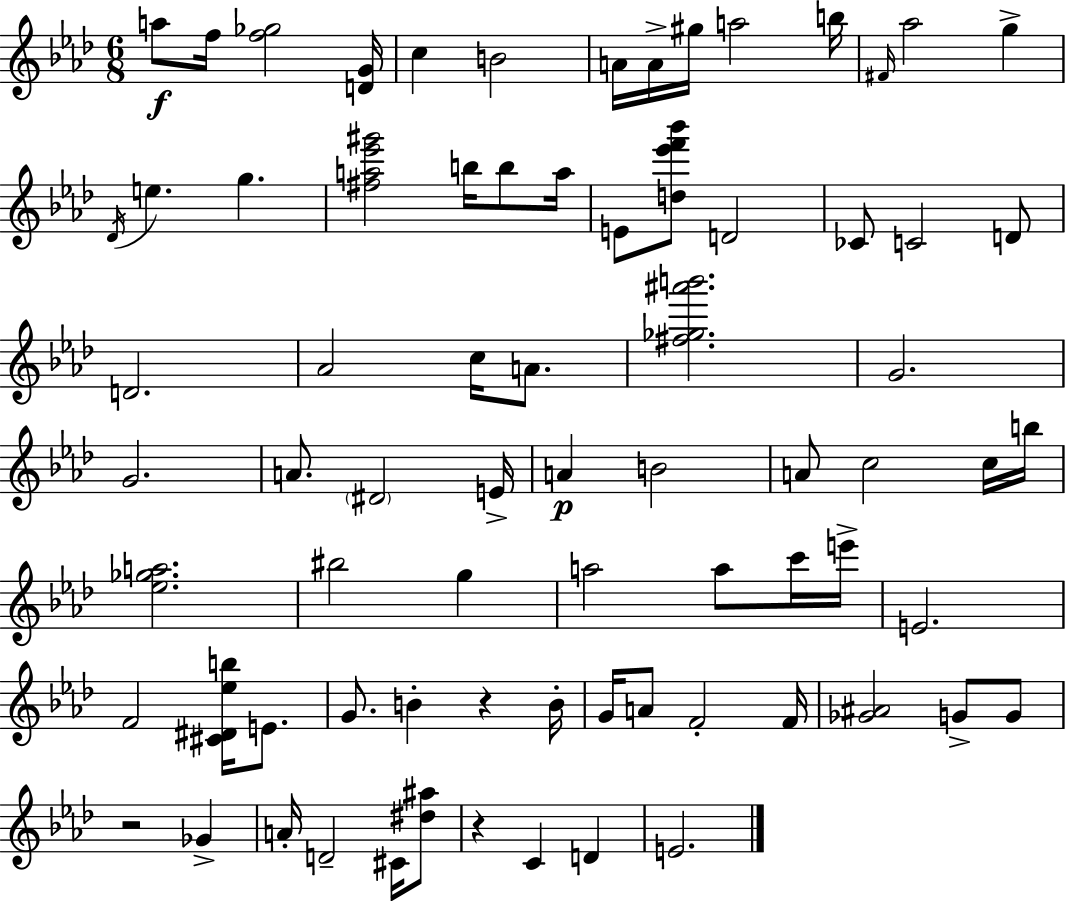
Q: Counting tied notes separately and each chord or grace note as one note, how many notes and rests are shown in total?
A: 75